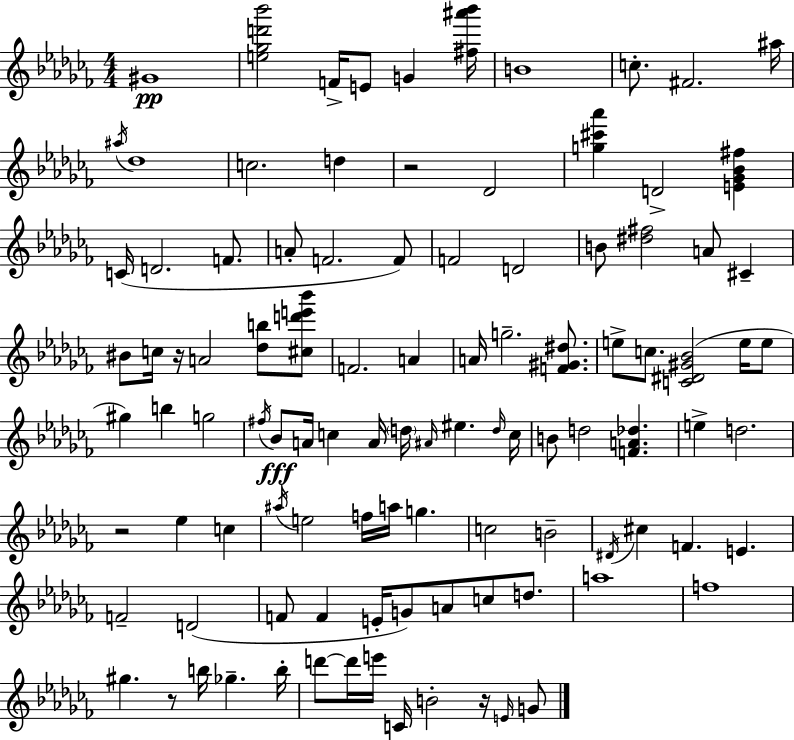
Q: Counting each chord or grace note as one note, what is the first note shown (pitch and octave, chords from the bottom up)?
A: G#4